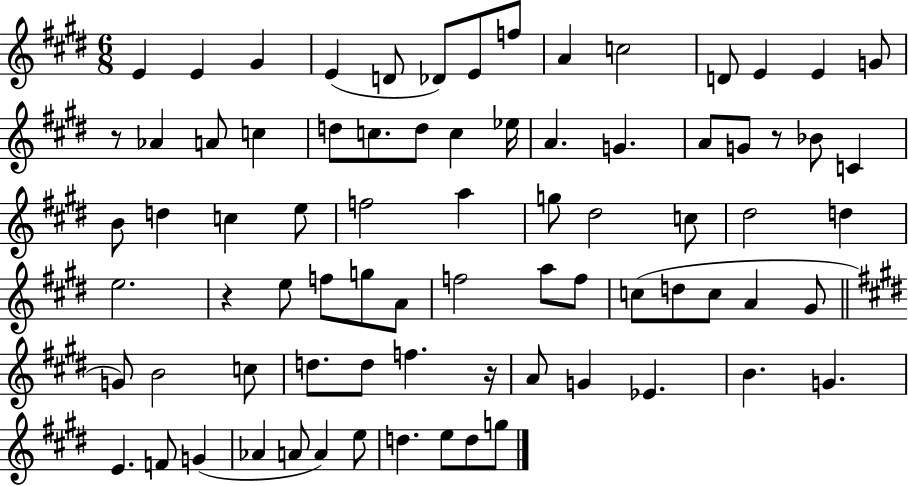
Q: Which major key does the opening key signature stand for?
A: E major